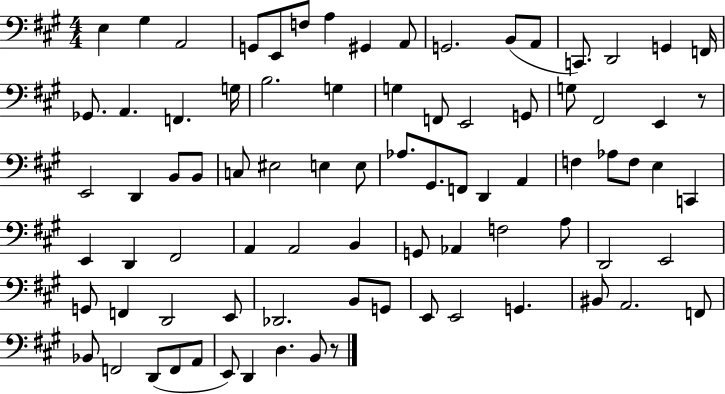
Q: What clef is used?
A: bass